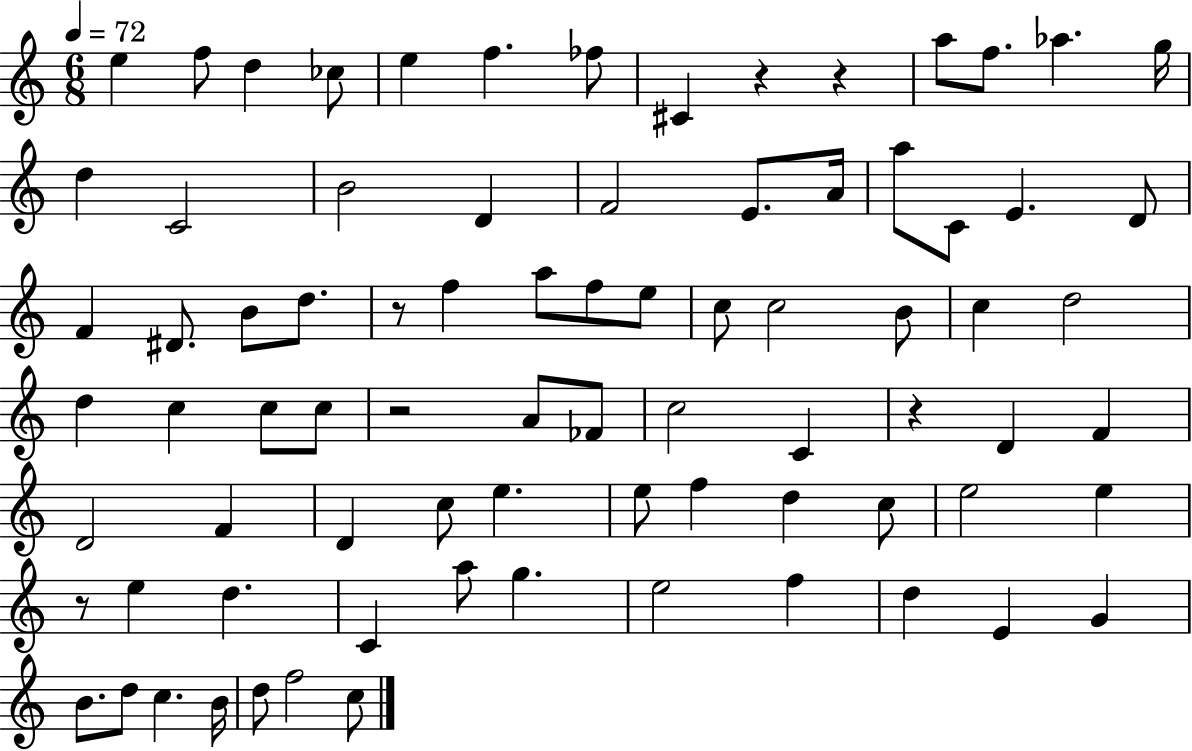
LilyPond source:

{
  \clef treble
  \numericTimeSignature
  \time 6/8
  \key c \major
  \tempo 4 = 72
  e''4 f''8 d''4 ces''8 | e''4 f''4. fes''8 | cis'4 r4 r4 | a''8 f''8. aes''4. g''16 | \break d''4 c'2 | b'2 d'4 | f'2 e'8. a'16 | a''8 c'8 e'4. d'8 | \break f'4 dis'8. b'8 d''8. | r8 f''4 a''8 f''8 e''8 | c''8 c''2 b'8 | c''4 d''2 | \break d''4 c''4 c''8 c''8 | r2 a'8 fes'8 | c''2 c'4 | r4 d'4 f'4 | \break d'2 f'4 | d'4 c''8 e''4. | e''8 f''4 d''4 c''8 | e''2 e''4 | \break r8 e''4 d''4. | c'4 a''8 g''4. | e''2 f''4 | d''4 e'4 g'4 | \break b'8. d''8 c''4. b'16 | d''8 f''2 c''8 | \bar "|."
}